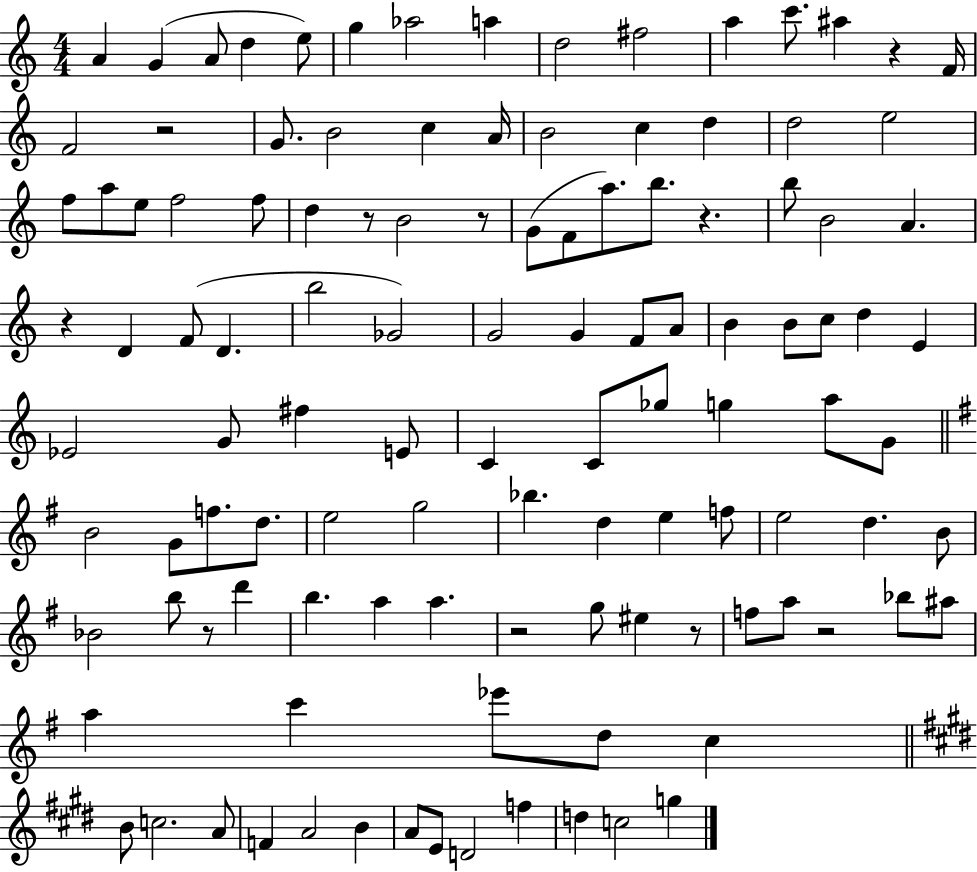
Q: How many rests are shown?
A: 10